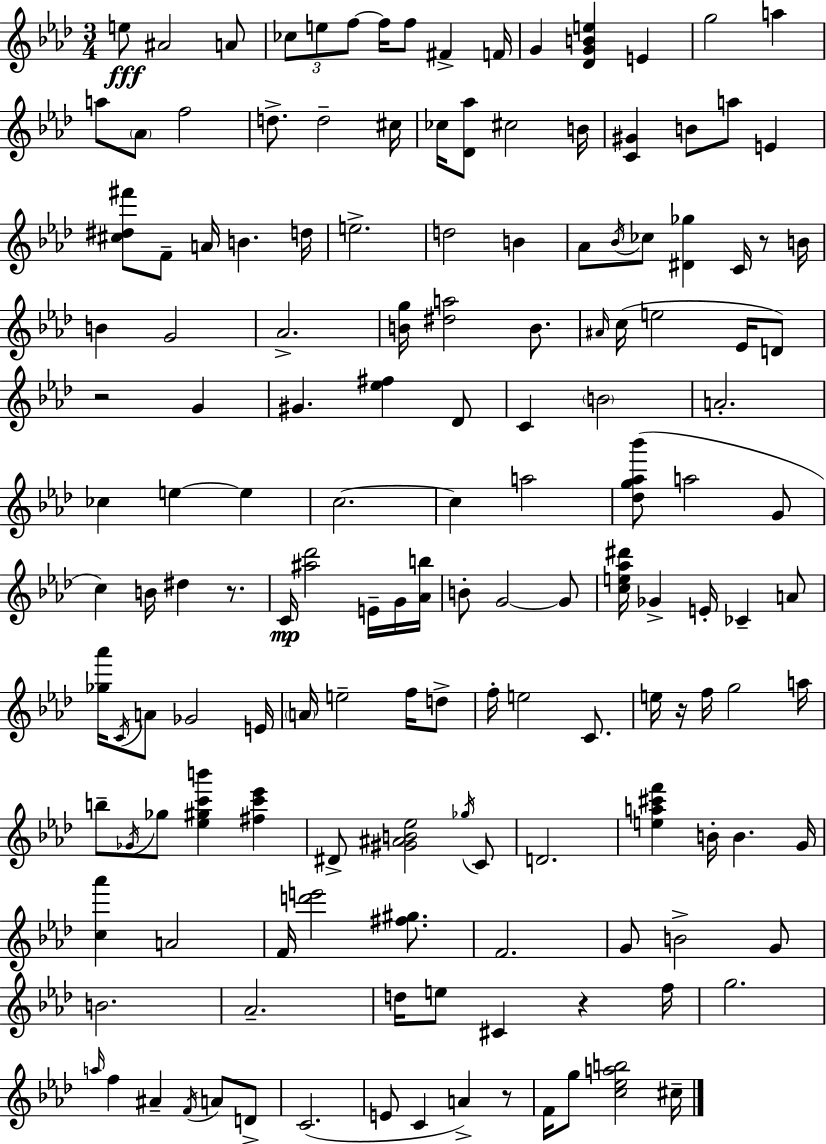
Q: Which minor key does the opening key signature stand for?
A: F minor